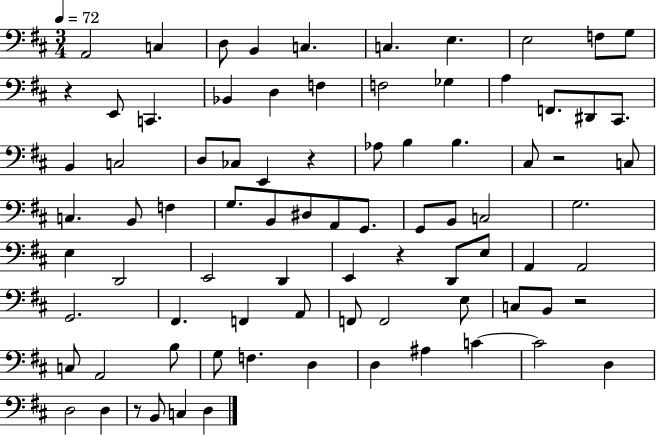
{
  \clef bass
  \numericTimeSignature
  \time 3/4
  \key d \major
  \tempo 4 = 72
  a,2 c4 | d8 b,4 c4. | c4. e4. | e2 f8 g8 | \break r4 e,8 c,4. | bes,4 d4 f4 | f2 ges4 | a4 f,8. dis,8 cis,8. | \break b,4 c2 | d8 ces8 e,4 r4 | aes8 b4 b4. | cis8 r2 c8 | \break c4. b,8 f4 | g8. b,8 dis8 a,8 g,8. | g,8 b,8 c2 | g2. | \break e4 d,2 | e,2 d,4 | e,4 r4 d,8 e8 | a,4 a,2 | \break g,2. | fis,4. f,4 a,8 | f,8 f,2 e8 | c8 b,8 r2 | \break c8 a,2 b8 | g8 f4. d4 | d4 ais4 c'4~ | c'2 d4 | \break d2 d4 | r8 b,8 c4 d4 | \bar "|."
}